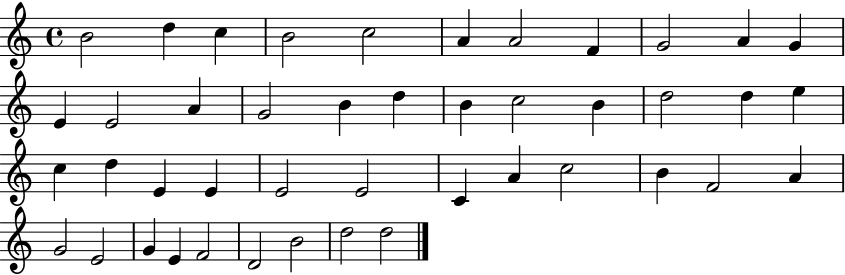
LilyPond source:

{
  \clef treble
  \time 4/4
  \defaultTimeSignature
  \key c \major
  b'2 d''4 c''4 | b'2 c''2 | a'4 a'2 f'4 | g'2 a'4 g'4 | \break e'4 e'2 a'4 | g'2 b'4 d''4 | b'4 c''2 b'4 | d''2 d''4 e''4 | \break c''4 d''4 e'4 e'4 | e'2 e'2 | c'4 a'4 c''2 | b'4 f'2 a'4 | \break g'2 e'2 | g'4 e'4 f'2 | d'2 b'2 | d''2 d''2 | \break \bar "|."
}